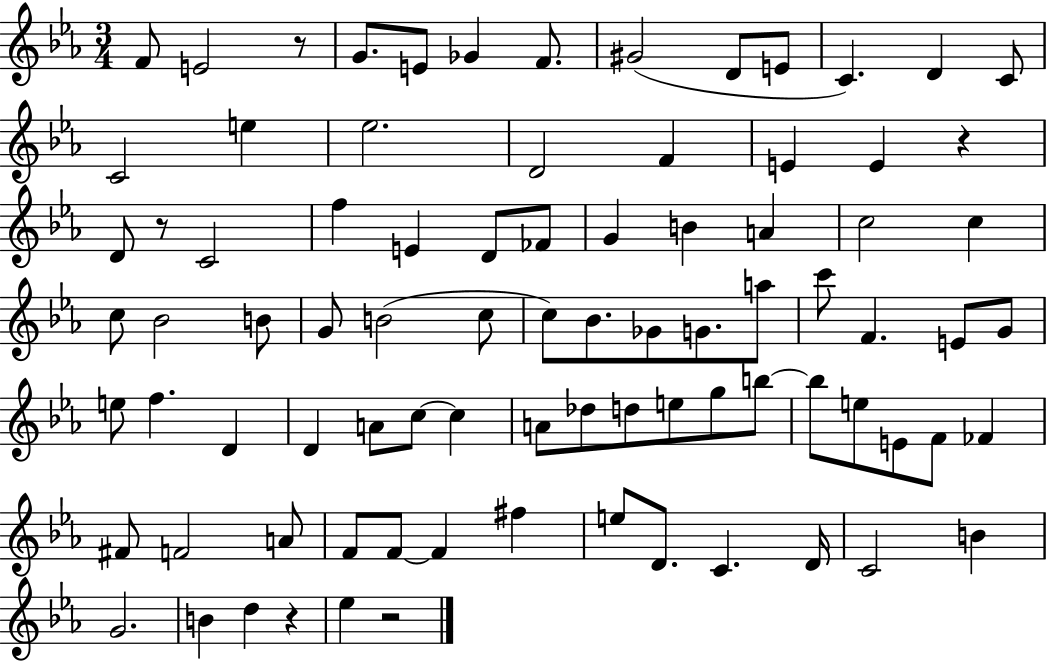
{
  \clef treble
  \numericTimeSignature
  \time 3/4
  \key ees \major
  f'8 e'2 r8 | g'8. e'8 ges'4 f'8. | gis'2( d'8 e'8 | c'4.) d'4 c'8 | \break c'2 e''4 | ees''2. | d'2 f'4 | e'4 e'4 r4 | \break d'8 r8 c'2 | f''4 e'4 d'8 fes'8 | g'4 b'4 a'4 | c''2 c''4 | \break c''8 bes'2 b'8 | g'8 b'2( c''8 | c''8) bes'8. ges'8 g'8. a''8 | c'''8 f'4. e'8 g'8 | \break e''8 f''4. d'4 | d'4 a'8 c''8~ c''4 | a'8 des''8 d''8 e''8 g''8 b''8~ | b''8 e''8 e'8 f'8 fes'4 | \break fis'8 f'2 a'8 | f'8 f'8~ f'4 fis''4 | e''8 d'8. c'4. d'16 | c'2 b'4 | \break g'2. | b'4 d''4 r4 | ees''4 r2 | \bar "|."
}